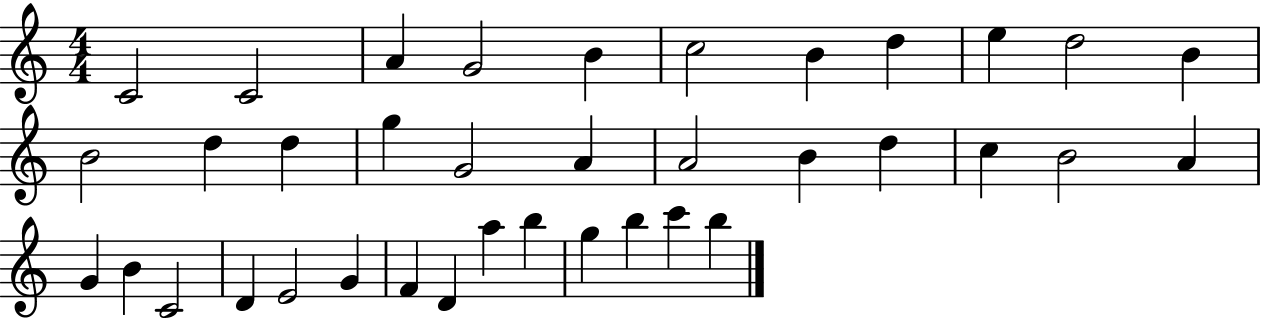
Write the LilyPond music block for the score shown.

{
  \clef treble
  \numericTimeSignature
  \time 4/4
  \key c \major
  c'2 c'2 | a'4 g'2 b'4 | c''2 b'4 d''4 | e''4 d''2 b'4 | \break b'2 d''4 d''4 | g''4 g'2 a'4 | a'2 b'4 d''4 | c''4 b'2 a'4 | \break g'4 b'4 c'2 | d'4 e'2 g'4 | f'4 d'4 a''4 b''4 | g''4 b''4 c'''4 b''4 | \break \bar "|."
}